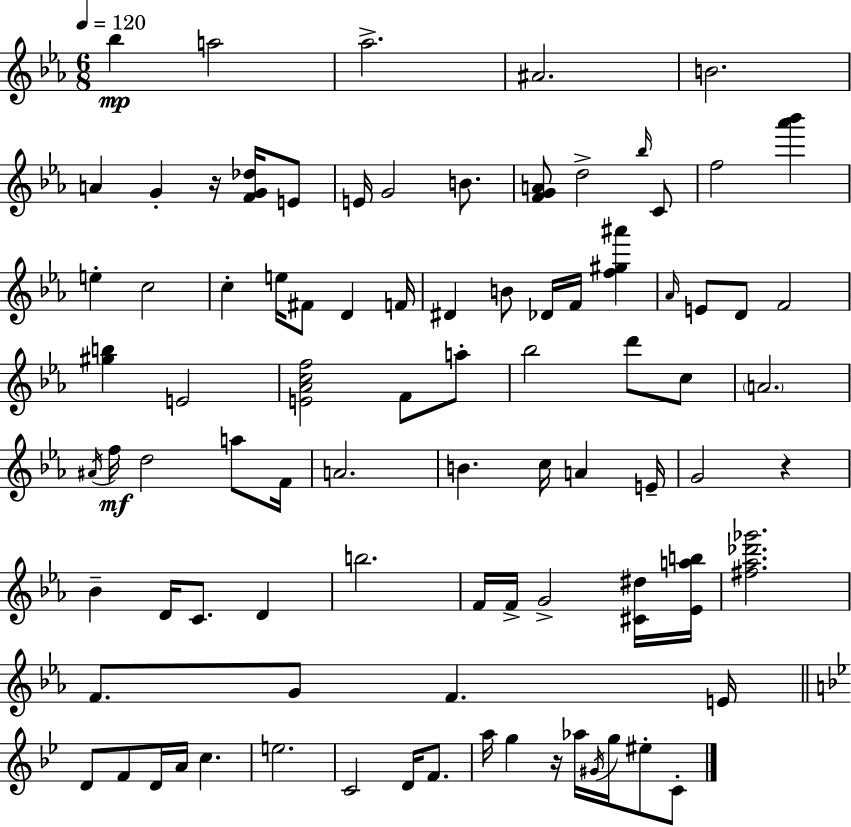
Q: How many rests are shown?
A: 3